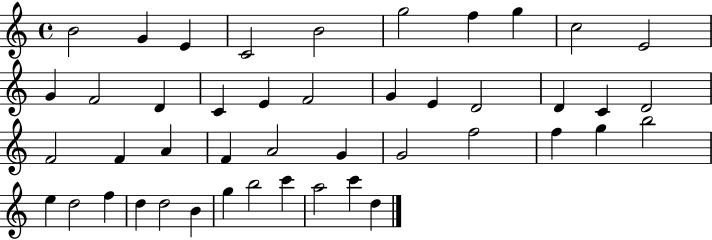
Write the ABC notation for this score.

X:1
T:
M:C
L:1/8
K:C
B4 G2 E2 | C4 B4 | g4 f2 g2 | c4 E4 |
G2 F4 D2 | C2 E2 F4 | G2 E2 D4 | D2 C2 D4 |
F4 F2 A2 | F2 A4 G2 | G4 f4 | f2 g2 b4 |
e2 d4 f2 | d2 d4 B2 | g2 b4 c'2 | a4 c'2 d2 |]